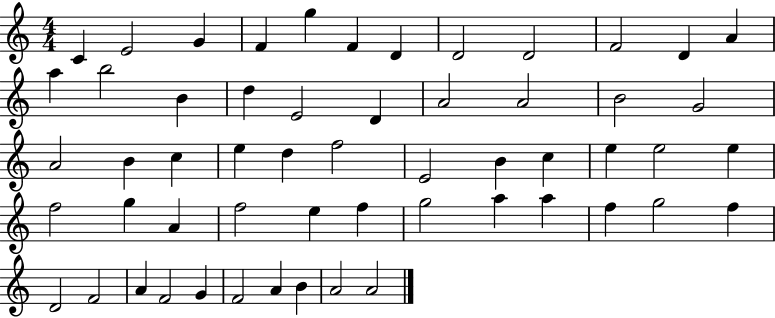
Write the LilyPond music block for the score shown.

{
  \clef treble
  \numericTimeSignature
  \time 4/4
  \key c \major
  c'4 e'2 g'4 | f'4 g''4 f'4 d'4 | d'2 d'2 | f'2 d'4 a'4 | \break a''4 b''2 b'4 | d''4 e'2 d'4 | a'2 a'2 | b'2 g'2 | \break a'2 b'4 c''4 | e''4 d''4 f''2 | e'2 b'4 c''4 | e''4 e''2 e''4 | \break f''2 g''4 a'4 | f''2 e''4 f''4 | g''2 a''4 a''4 | f''4 g''2 f''4 | \break d'2 f'2 | a'4 f'2 g'4 | f'2 a'4 b'4 | a'2 a'2 | \break \bar "|."
}